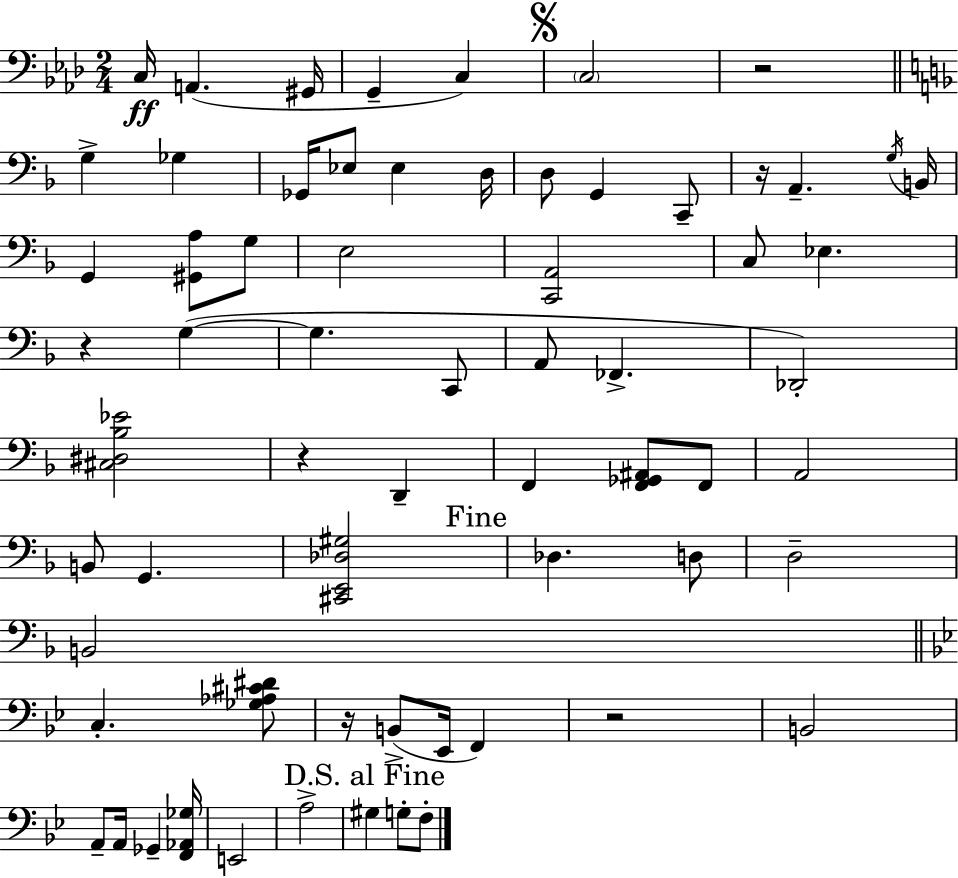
{
  \clef bass
  \numericTimeSignature
  \time 2/4
  \key f \minor
  c16\ff a,4.( gis,16 | g,4-- c4) | \mark \markup { \musicglyph "scripts.segno" } \parenthesize c2 | r2 | \break \bar "||" \break \key f \major g4-> ges4 | ges,16 ees8 ees4 d16 | d8 g,4 c,8-- | r16 a,4.-- \acciaccatura { g16 } b,16 | \break g,4 <gis, a>8 g8 | e2 | <c, a,>2 | c8 ees4. | \break r4 g4~( | g4. c,8 | a,8 fes,4.-> | des,2-.) | \break <cis dis bes ees'>2 | r4 d,4-- | f,4 <f, ges, ais,>8 f,8 | a,2 | \break b,8 g,4. | <cis, e, des gis>2 | \once \override Score.RehearsalMark.break-visibility = #begin-of-line-invisible \once \override Score.RehearsalMark.self-alignment-X = #RIGHT \mark "Fine" des4. d8 | d2-- | \break b,2 | \bar "||" \break \key g \minor c4.-. <ges aes cis' dis'>8 | r16 b,8->( ees,16 f,4) | r2 | b,2 | \break a,8-- a,16 ges,4-- <f, aes, ges>16 | e,2 | a2-> | gis4 g8-. f8-. | \break \once \override Score.RehearsalMark.break-visibility = #begin-of-line-invisible \once \override Score.RehearsalMark.self-alignment-X = #RIGHT \mark "D.S. al Fine" \bar "|."
}